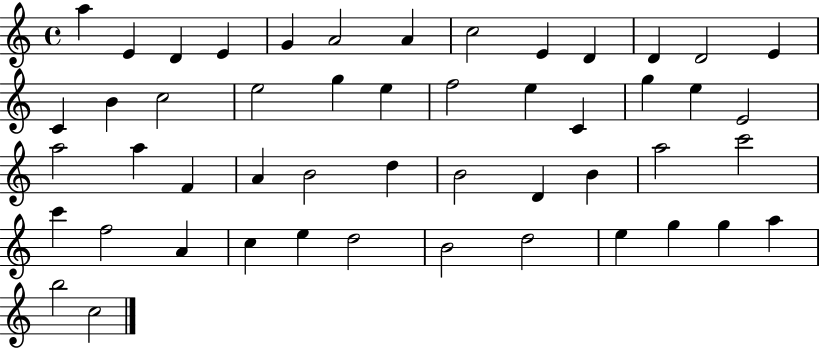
{
  \clef treble
  \time 4/4
  \defaultTimeSignature
  \key c \major
  a''4 e'4 d'4 e'4 | g'4 a'2 a'4 | c''2 e'4 d'4 | d'4 d'2 e'4 | \break c'4 b'4 c''2 | e''2 g''4 e''4 | f''2 e''4 c'4 | g''4 e''4 e'2 | \break a''2 a''4 f'4 | a'4 b'2 d''4 | b'2 d'4 b'4 | a''2 c'''2 | \break c'''4 f''2 a'4 | c''4 e''4 d''2 | b'2 d''2 | e''4 g''4 g''4 a''4 | \break b''2 c''2 | \bar "|."
}